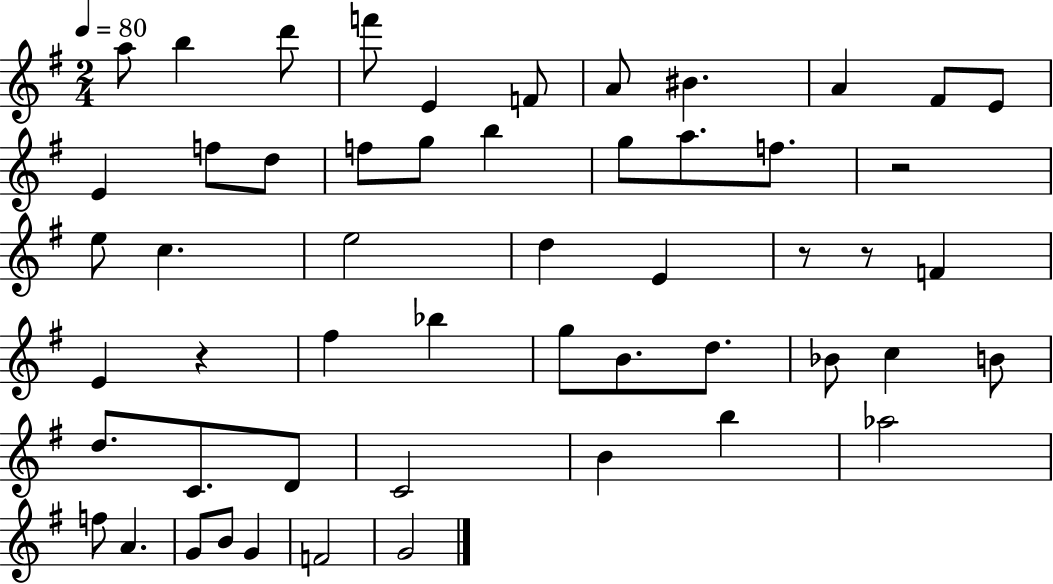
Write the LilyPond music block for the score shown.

{
  \clef treble
  \numericTimeSignature
  \time 2/4
  \key g \major
  \tempo 4 = 80
  a''8 b''4 d'''8 | f'''8 e'4 f'8 | a'8 bis'4. | a'4 fis'8 e'8 | \break e'4 f''8 d''8 | f''8 g''8 b''4 | g''8 a''8. f''8. | r2 | \break e''8 c''4. | e''2 | d''4 e'4 | r8 r8 f'4 | \break e'4 r4 | fis''4 bes''4 | g''8 b'8. d''8. | bes'8 c''4 b'8 | \break d''8. c'8. d'8 | c'2 | b'4 b''4 | aes''2 | \break f''8 a'4. | g'8 b'8 g'4 | f'2 | g'2 | \break \bar "|."
}